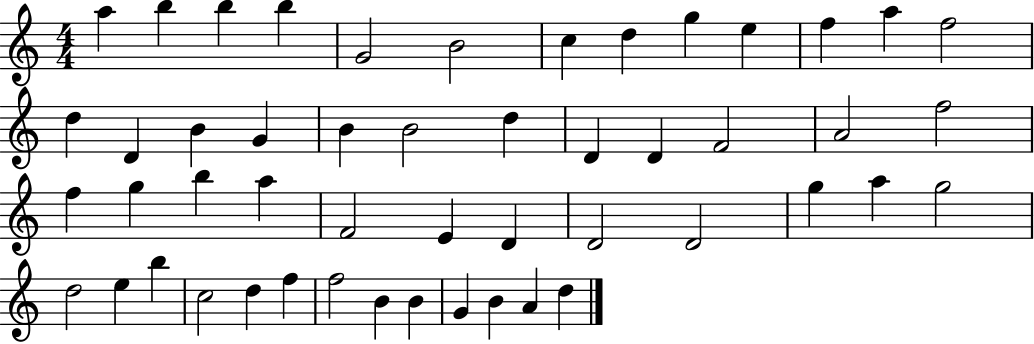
A5/q B5/q B5/q B5/q G4/h B4/h C5/q D5/q G5/q E5/q F5/q A5/q F5/h D5/q D4/q B4/q G4/q B4/q B4/h D5/q D4/q D4/q F4/h A4/h F5/h F5/q G5/q B5/q A5/q F4/h E4/q D4/q D4/h D4/h G5/q A5/q G5/h D5/h E5/q B5/q C5/h D5/q F5/q F5/h B4/q B4/q G4/q B4/q A4/q D5/q